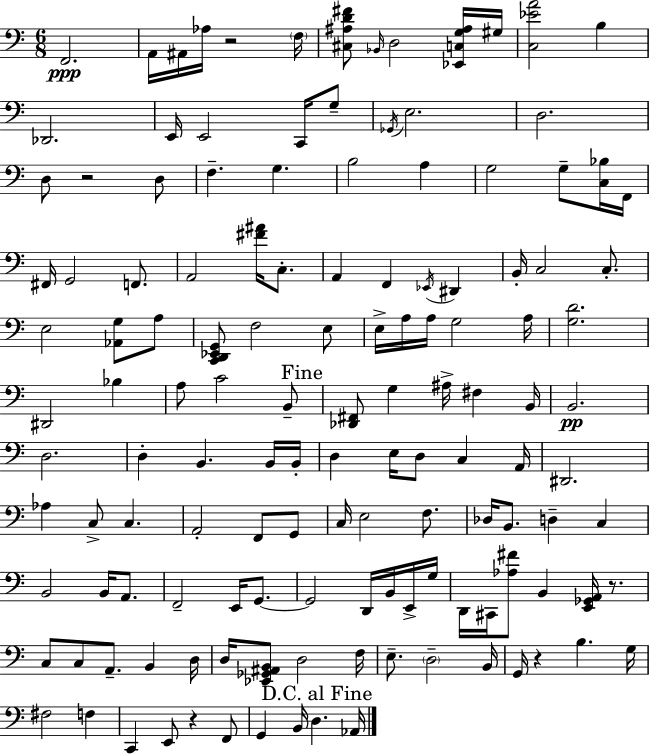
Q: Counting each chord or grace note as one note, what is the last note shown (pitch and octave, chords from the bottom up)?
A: Ab2